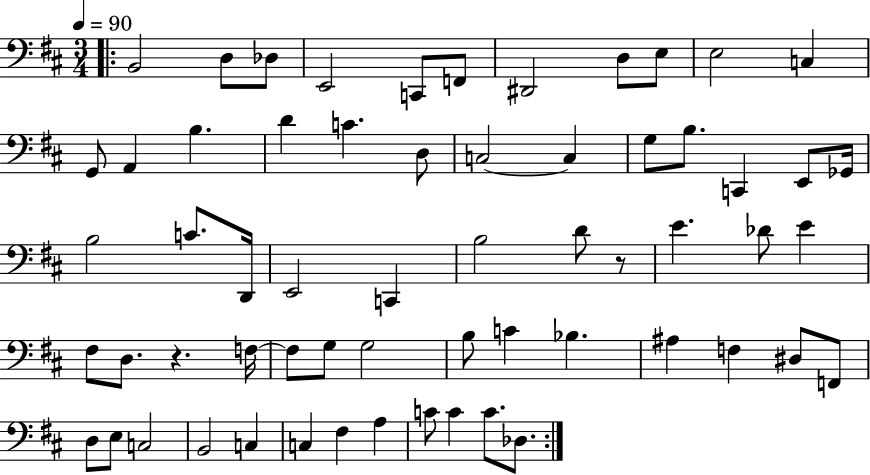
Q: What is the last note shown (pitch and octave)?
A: Db3